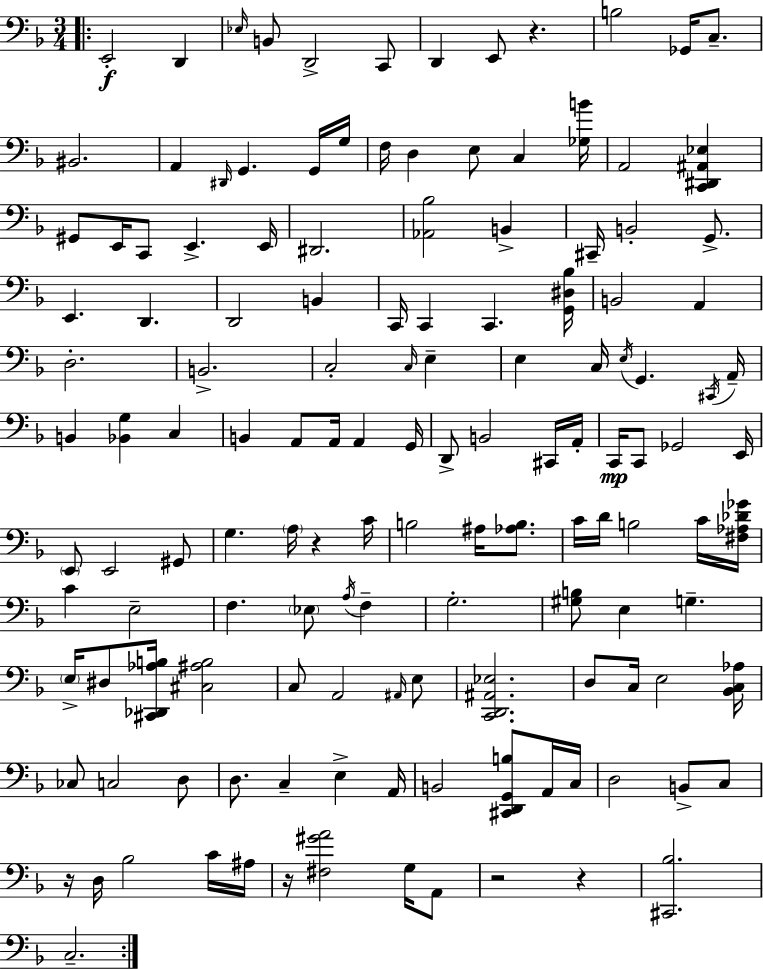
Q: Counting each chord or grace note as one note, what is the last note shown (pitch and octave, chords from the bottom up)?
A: C3